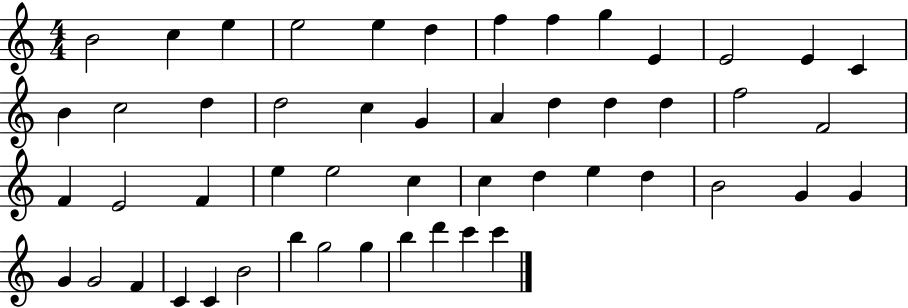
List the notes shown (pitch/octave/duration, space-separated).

B4/h C5/q E5/q E5/h E5/q D5/q F5/q F5/q G5/q E4/q E4/h E4/q C4/q B4/q C5/h D5/q D5/h C5/q G4/q A4/q D5/q D5/q D5/q F5/h F4/h F4/q E4/h F4/q E5/q E5/h C5/q C5/q D5/q E5/q D5/q B4/h G4/q G4/q G4/q G4/h F4/q C4/q C4/q B4/h B5/q G5/h G5/q B5/q D6/q C6/q C6/q